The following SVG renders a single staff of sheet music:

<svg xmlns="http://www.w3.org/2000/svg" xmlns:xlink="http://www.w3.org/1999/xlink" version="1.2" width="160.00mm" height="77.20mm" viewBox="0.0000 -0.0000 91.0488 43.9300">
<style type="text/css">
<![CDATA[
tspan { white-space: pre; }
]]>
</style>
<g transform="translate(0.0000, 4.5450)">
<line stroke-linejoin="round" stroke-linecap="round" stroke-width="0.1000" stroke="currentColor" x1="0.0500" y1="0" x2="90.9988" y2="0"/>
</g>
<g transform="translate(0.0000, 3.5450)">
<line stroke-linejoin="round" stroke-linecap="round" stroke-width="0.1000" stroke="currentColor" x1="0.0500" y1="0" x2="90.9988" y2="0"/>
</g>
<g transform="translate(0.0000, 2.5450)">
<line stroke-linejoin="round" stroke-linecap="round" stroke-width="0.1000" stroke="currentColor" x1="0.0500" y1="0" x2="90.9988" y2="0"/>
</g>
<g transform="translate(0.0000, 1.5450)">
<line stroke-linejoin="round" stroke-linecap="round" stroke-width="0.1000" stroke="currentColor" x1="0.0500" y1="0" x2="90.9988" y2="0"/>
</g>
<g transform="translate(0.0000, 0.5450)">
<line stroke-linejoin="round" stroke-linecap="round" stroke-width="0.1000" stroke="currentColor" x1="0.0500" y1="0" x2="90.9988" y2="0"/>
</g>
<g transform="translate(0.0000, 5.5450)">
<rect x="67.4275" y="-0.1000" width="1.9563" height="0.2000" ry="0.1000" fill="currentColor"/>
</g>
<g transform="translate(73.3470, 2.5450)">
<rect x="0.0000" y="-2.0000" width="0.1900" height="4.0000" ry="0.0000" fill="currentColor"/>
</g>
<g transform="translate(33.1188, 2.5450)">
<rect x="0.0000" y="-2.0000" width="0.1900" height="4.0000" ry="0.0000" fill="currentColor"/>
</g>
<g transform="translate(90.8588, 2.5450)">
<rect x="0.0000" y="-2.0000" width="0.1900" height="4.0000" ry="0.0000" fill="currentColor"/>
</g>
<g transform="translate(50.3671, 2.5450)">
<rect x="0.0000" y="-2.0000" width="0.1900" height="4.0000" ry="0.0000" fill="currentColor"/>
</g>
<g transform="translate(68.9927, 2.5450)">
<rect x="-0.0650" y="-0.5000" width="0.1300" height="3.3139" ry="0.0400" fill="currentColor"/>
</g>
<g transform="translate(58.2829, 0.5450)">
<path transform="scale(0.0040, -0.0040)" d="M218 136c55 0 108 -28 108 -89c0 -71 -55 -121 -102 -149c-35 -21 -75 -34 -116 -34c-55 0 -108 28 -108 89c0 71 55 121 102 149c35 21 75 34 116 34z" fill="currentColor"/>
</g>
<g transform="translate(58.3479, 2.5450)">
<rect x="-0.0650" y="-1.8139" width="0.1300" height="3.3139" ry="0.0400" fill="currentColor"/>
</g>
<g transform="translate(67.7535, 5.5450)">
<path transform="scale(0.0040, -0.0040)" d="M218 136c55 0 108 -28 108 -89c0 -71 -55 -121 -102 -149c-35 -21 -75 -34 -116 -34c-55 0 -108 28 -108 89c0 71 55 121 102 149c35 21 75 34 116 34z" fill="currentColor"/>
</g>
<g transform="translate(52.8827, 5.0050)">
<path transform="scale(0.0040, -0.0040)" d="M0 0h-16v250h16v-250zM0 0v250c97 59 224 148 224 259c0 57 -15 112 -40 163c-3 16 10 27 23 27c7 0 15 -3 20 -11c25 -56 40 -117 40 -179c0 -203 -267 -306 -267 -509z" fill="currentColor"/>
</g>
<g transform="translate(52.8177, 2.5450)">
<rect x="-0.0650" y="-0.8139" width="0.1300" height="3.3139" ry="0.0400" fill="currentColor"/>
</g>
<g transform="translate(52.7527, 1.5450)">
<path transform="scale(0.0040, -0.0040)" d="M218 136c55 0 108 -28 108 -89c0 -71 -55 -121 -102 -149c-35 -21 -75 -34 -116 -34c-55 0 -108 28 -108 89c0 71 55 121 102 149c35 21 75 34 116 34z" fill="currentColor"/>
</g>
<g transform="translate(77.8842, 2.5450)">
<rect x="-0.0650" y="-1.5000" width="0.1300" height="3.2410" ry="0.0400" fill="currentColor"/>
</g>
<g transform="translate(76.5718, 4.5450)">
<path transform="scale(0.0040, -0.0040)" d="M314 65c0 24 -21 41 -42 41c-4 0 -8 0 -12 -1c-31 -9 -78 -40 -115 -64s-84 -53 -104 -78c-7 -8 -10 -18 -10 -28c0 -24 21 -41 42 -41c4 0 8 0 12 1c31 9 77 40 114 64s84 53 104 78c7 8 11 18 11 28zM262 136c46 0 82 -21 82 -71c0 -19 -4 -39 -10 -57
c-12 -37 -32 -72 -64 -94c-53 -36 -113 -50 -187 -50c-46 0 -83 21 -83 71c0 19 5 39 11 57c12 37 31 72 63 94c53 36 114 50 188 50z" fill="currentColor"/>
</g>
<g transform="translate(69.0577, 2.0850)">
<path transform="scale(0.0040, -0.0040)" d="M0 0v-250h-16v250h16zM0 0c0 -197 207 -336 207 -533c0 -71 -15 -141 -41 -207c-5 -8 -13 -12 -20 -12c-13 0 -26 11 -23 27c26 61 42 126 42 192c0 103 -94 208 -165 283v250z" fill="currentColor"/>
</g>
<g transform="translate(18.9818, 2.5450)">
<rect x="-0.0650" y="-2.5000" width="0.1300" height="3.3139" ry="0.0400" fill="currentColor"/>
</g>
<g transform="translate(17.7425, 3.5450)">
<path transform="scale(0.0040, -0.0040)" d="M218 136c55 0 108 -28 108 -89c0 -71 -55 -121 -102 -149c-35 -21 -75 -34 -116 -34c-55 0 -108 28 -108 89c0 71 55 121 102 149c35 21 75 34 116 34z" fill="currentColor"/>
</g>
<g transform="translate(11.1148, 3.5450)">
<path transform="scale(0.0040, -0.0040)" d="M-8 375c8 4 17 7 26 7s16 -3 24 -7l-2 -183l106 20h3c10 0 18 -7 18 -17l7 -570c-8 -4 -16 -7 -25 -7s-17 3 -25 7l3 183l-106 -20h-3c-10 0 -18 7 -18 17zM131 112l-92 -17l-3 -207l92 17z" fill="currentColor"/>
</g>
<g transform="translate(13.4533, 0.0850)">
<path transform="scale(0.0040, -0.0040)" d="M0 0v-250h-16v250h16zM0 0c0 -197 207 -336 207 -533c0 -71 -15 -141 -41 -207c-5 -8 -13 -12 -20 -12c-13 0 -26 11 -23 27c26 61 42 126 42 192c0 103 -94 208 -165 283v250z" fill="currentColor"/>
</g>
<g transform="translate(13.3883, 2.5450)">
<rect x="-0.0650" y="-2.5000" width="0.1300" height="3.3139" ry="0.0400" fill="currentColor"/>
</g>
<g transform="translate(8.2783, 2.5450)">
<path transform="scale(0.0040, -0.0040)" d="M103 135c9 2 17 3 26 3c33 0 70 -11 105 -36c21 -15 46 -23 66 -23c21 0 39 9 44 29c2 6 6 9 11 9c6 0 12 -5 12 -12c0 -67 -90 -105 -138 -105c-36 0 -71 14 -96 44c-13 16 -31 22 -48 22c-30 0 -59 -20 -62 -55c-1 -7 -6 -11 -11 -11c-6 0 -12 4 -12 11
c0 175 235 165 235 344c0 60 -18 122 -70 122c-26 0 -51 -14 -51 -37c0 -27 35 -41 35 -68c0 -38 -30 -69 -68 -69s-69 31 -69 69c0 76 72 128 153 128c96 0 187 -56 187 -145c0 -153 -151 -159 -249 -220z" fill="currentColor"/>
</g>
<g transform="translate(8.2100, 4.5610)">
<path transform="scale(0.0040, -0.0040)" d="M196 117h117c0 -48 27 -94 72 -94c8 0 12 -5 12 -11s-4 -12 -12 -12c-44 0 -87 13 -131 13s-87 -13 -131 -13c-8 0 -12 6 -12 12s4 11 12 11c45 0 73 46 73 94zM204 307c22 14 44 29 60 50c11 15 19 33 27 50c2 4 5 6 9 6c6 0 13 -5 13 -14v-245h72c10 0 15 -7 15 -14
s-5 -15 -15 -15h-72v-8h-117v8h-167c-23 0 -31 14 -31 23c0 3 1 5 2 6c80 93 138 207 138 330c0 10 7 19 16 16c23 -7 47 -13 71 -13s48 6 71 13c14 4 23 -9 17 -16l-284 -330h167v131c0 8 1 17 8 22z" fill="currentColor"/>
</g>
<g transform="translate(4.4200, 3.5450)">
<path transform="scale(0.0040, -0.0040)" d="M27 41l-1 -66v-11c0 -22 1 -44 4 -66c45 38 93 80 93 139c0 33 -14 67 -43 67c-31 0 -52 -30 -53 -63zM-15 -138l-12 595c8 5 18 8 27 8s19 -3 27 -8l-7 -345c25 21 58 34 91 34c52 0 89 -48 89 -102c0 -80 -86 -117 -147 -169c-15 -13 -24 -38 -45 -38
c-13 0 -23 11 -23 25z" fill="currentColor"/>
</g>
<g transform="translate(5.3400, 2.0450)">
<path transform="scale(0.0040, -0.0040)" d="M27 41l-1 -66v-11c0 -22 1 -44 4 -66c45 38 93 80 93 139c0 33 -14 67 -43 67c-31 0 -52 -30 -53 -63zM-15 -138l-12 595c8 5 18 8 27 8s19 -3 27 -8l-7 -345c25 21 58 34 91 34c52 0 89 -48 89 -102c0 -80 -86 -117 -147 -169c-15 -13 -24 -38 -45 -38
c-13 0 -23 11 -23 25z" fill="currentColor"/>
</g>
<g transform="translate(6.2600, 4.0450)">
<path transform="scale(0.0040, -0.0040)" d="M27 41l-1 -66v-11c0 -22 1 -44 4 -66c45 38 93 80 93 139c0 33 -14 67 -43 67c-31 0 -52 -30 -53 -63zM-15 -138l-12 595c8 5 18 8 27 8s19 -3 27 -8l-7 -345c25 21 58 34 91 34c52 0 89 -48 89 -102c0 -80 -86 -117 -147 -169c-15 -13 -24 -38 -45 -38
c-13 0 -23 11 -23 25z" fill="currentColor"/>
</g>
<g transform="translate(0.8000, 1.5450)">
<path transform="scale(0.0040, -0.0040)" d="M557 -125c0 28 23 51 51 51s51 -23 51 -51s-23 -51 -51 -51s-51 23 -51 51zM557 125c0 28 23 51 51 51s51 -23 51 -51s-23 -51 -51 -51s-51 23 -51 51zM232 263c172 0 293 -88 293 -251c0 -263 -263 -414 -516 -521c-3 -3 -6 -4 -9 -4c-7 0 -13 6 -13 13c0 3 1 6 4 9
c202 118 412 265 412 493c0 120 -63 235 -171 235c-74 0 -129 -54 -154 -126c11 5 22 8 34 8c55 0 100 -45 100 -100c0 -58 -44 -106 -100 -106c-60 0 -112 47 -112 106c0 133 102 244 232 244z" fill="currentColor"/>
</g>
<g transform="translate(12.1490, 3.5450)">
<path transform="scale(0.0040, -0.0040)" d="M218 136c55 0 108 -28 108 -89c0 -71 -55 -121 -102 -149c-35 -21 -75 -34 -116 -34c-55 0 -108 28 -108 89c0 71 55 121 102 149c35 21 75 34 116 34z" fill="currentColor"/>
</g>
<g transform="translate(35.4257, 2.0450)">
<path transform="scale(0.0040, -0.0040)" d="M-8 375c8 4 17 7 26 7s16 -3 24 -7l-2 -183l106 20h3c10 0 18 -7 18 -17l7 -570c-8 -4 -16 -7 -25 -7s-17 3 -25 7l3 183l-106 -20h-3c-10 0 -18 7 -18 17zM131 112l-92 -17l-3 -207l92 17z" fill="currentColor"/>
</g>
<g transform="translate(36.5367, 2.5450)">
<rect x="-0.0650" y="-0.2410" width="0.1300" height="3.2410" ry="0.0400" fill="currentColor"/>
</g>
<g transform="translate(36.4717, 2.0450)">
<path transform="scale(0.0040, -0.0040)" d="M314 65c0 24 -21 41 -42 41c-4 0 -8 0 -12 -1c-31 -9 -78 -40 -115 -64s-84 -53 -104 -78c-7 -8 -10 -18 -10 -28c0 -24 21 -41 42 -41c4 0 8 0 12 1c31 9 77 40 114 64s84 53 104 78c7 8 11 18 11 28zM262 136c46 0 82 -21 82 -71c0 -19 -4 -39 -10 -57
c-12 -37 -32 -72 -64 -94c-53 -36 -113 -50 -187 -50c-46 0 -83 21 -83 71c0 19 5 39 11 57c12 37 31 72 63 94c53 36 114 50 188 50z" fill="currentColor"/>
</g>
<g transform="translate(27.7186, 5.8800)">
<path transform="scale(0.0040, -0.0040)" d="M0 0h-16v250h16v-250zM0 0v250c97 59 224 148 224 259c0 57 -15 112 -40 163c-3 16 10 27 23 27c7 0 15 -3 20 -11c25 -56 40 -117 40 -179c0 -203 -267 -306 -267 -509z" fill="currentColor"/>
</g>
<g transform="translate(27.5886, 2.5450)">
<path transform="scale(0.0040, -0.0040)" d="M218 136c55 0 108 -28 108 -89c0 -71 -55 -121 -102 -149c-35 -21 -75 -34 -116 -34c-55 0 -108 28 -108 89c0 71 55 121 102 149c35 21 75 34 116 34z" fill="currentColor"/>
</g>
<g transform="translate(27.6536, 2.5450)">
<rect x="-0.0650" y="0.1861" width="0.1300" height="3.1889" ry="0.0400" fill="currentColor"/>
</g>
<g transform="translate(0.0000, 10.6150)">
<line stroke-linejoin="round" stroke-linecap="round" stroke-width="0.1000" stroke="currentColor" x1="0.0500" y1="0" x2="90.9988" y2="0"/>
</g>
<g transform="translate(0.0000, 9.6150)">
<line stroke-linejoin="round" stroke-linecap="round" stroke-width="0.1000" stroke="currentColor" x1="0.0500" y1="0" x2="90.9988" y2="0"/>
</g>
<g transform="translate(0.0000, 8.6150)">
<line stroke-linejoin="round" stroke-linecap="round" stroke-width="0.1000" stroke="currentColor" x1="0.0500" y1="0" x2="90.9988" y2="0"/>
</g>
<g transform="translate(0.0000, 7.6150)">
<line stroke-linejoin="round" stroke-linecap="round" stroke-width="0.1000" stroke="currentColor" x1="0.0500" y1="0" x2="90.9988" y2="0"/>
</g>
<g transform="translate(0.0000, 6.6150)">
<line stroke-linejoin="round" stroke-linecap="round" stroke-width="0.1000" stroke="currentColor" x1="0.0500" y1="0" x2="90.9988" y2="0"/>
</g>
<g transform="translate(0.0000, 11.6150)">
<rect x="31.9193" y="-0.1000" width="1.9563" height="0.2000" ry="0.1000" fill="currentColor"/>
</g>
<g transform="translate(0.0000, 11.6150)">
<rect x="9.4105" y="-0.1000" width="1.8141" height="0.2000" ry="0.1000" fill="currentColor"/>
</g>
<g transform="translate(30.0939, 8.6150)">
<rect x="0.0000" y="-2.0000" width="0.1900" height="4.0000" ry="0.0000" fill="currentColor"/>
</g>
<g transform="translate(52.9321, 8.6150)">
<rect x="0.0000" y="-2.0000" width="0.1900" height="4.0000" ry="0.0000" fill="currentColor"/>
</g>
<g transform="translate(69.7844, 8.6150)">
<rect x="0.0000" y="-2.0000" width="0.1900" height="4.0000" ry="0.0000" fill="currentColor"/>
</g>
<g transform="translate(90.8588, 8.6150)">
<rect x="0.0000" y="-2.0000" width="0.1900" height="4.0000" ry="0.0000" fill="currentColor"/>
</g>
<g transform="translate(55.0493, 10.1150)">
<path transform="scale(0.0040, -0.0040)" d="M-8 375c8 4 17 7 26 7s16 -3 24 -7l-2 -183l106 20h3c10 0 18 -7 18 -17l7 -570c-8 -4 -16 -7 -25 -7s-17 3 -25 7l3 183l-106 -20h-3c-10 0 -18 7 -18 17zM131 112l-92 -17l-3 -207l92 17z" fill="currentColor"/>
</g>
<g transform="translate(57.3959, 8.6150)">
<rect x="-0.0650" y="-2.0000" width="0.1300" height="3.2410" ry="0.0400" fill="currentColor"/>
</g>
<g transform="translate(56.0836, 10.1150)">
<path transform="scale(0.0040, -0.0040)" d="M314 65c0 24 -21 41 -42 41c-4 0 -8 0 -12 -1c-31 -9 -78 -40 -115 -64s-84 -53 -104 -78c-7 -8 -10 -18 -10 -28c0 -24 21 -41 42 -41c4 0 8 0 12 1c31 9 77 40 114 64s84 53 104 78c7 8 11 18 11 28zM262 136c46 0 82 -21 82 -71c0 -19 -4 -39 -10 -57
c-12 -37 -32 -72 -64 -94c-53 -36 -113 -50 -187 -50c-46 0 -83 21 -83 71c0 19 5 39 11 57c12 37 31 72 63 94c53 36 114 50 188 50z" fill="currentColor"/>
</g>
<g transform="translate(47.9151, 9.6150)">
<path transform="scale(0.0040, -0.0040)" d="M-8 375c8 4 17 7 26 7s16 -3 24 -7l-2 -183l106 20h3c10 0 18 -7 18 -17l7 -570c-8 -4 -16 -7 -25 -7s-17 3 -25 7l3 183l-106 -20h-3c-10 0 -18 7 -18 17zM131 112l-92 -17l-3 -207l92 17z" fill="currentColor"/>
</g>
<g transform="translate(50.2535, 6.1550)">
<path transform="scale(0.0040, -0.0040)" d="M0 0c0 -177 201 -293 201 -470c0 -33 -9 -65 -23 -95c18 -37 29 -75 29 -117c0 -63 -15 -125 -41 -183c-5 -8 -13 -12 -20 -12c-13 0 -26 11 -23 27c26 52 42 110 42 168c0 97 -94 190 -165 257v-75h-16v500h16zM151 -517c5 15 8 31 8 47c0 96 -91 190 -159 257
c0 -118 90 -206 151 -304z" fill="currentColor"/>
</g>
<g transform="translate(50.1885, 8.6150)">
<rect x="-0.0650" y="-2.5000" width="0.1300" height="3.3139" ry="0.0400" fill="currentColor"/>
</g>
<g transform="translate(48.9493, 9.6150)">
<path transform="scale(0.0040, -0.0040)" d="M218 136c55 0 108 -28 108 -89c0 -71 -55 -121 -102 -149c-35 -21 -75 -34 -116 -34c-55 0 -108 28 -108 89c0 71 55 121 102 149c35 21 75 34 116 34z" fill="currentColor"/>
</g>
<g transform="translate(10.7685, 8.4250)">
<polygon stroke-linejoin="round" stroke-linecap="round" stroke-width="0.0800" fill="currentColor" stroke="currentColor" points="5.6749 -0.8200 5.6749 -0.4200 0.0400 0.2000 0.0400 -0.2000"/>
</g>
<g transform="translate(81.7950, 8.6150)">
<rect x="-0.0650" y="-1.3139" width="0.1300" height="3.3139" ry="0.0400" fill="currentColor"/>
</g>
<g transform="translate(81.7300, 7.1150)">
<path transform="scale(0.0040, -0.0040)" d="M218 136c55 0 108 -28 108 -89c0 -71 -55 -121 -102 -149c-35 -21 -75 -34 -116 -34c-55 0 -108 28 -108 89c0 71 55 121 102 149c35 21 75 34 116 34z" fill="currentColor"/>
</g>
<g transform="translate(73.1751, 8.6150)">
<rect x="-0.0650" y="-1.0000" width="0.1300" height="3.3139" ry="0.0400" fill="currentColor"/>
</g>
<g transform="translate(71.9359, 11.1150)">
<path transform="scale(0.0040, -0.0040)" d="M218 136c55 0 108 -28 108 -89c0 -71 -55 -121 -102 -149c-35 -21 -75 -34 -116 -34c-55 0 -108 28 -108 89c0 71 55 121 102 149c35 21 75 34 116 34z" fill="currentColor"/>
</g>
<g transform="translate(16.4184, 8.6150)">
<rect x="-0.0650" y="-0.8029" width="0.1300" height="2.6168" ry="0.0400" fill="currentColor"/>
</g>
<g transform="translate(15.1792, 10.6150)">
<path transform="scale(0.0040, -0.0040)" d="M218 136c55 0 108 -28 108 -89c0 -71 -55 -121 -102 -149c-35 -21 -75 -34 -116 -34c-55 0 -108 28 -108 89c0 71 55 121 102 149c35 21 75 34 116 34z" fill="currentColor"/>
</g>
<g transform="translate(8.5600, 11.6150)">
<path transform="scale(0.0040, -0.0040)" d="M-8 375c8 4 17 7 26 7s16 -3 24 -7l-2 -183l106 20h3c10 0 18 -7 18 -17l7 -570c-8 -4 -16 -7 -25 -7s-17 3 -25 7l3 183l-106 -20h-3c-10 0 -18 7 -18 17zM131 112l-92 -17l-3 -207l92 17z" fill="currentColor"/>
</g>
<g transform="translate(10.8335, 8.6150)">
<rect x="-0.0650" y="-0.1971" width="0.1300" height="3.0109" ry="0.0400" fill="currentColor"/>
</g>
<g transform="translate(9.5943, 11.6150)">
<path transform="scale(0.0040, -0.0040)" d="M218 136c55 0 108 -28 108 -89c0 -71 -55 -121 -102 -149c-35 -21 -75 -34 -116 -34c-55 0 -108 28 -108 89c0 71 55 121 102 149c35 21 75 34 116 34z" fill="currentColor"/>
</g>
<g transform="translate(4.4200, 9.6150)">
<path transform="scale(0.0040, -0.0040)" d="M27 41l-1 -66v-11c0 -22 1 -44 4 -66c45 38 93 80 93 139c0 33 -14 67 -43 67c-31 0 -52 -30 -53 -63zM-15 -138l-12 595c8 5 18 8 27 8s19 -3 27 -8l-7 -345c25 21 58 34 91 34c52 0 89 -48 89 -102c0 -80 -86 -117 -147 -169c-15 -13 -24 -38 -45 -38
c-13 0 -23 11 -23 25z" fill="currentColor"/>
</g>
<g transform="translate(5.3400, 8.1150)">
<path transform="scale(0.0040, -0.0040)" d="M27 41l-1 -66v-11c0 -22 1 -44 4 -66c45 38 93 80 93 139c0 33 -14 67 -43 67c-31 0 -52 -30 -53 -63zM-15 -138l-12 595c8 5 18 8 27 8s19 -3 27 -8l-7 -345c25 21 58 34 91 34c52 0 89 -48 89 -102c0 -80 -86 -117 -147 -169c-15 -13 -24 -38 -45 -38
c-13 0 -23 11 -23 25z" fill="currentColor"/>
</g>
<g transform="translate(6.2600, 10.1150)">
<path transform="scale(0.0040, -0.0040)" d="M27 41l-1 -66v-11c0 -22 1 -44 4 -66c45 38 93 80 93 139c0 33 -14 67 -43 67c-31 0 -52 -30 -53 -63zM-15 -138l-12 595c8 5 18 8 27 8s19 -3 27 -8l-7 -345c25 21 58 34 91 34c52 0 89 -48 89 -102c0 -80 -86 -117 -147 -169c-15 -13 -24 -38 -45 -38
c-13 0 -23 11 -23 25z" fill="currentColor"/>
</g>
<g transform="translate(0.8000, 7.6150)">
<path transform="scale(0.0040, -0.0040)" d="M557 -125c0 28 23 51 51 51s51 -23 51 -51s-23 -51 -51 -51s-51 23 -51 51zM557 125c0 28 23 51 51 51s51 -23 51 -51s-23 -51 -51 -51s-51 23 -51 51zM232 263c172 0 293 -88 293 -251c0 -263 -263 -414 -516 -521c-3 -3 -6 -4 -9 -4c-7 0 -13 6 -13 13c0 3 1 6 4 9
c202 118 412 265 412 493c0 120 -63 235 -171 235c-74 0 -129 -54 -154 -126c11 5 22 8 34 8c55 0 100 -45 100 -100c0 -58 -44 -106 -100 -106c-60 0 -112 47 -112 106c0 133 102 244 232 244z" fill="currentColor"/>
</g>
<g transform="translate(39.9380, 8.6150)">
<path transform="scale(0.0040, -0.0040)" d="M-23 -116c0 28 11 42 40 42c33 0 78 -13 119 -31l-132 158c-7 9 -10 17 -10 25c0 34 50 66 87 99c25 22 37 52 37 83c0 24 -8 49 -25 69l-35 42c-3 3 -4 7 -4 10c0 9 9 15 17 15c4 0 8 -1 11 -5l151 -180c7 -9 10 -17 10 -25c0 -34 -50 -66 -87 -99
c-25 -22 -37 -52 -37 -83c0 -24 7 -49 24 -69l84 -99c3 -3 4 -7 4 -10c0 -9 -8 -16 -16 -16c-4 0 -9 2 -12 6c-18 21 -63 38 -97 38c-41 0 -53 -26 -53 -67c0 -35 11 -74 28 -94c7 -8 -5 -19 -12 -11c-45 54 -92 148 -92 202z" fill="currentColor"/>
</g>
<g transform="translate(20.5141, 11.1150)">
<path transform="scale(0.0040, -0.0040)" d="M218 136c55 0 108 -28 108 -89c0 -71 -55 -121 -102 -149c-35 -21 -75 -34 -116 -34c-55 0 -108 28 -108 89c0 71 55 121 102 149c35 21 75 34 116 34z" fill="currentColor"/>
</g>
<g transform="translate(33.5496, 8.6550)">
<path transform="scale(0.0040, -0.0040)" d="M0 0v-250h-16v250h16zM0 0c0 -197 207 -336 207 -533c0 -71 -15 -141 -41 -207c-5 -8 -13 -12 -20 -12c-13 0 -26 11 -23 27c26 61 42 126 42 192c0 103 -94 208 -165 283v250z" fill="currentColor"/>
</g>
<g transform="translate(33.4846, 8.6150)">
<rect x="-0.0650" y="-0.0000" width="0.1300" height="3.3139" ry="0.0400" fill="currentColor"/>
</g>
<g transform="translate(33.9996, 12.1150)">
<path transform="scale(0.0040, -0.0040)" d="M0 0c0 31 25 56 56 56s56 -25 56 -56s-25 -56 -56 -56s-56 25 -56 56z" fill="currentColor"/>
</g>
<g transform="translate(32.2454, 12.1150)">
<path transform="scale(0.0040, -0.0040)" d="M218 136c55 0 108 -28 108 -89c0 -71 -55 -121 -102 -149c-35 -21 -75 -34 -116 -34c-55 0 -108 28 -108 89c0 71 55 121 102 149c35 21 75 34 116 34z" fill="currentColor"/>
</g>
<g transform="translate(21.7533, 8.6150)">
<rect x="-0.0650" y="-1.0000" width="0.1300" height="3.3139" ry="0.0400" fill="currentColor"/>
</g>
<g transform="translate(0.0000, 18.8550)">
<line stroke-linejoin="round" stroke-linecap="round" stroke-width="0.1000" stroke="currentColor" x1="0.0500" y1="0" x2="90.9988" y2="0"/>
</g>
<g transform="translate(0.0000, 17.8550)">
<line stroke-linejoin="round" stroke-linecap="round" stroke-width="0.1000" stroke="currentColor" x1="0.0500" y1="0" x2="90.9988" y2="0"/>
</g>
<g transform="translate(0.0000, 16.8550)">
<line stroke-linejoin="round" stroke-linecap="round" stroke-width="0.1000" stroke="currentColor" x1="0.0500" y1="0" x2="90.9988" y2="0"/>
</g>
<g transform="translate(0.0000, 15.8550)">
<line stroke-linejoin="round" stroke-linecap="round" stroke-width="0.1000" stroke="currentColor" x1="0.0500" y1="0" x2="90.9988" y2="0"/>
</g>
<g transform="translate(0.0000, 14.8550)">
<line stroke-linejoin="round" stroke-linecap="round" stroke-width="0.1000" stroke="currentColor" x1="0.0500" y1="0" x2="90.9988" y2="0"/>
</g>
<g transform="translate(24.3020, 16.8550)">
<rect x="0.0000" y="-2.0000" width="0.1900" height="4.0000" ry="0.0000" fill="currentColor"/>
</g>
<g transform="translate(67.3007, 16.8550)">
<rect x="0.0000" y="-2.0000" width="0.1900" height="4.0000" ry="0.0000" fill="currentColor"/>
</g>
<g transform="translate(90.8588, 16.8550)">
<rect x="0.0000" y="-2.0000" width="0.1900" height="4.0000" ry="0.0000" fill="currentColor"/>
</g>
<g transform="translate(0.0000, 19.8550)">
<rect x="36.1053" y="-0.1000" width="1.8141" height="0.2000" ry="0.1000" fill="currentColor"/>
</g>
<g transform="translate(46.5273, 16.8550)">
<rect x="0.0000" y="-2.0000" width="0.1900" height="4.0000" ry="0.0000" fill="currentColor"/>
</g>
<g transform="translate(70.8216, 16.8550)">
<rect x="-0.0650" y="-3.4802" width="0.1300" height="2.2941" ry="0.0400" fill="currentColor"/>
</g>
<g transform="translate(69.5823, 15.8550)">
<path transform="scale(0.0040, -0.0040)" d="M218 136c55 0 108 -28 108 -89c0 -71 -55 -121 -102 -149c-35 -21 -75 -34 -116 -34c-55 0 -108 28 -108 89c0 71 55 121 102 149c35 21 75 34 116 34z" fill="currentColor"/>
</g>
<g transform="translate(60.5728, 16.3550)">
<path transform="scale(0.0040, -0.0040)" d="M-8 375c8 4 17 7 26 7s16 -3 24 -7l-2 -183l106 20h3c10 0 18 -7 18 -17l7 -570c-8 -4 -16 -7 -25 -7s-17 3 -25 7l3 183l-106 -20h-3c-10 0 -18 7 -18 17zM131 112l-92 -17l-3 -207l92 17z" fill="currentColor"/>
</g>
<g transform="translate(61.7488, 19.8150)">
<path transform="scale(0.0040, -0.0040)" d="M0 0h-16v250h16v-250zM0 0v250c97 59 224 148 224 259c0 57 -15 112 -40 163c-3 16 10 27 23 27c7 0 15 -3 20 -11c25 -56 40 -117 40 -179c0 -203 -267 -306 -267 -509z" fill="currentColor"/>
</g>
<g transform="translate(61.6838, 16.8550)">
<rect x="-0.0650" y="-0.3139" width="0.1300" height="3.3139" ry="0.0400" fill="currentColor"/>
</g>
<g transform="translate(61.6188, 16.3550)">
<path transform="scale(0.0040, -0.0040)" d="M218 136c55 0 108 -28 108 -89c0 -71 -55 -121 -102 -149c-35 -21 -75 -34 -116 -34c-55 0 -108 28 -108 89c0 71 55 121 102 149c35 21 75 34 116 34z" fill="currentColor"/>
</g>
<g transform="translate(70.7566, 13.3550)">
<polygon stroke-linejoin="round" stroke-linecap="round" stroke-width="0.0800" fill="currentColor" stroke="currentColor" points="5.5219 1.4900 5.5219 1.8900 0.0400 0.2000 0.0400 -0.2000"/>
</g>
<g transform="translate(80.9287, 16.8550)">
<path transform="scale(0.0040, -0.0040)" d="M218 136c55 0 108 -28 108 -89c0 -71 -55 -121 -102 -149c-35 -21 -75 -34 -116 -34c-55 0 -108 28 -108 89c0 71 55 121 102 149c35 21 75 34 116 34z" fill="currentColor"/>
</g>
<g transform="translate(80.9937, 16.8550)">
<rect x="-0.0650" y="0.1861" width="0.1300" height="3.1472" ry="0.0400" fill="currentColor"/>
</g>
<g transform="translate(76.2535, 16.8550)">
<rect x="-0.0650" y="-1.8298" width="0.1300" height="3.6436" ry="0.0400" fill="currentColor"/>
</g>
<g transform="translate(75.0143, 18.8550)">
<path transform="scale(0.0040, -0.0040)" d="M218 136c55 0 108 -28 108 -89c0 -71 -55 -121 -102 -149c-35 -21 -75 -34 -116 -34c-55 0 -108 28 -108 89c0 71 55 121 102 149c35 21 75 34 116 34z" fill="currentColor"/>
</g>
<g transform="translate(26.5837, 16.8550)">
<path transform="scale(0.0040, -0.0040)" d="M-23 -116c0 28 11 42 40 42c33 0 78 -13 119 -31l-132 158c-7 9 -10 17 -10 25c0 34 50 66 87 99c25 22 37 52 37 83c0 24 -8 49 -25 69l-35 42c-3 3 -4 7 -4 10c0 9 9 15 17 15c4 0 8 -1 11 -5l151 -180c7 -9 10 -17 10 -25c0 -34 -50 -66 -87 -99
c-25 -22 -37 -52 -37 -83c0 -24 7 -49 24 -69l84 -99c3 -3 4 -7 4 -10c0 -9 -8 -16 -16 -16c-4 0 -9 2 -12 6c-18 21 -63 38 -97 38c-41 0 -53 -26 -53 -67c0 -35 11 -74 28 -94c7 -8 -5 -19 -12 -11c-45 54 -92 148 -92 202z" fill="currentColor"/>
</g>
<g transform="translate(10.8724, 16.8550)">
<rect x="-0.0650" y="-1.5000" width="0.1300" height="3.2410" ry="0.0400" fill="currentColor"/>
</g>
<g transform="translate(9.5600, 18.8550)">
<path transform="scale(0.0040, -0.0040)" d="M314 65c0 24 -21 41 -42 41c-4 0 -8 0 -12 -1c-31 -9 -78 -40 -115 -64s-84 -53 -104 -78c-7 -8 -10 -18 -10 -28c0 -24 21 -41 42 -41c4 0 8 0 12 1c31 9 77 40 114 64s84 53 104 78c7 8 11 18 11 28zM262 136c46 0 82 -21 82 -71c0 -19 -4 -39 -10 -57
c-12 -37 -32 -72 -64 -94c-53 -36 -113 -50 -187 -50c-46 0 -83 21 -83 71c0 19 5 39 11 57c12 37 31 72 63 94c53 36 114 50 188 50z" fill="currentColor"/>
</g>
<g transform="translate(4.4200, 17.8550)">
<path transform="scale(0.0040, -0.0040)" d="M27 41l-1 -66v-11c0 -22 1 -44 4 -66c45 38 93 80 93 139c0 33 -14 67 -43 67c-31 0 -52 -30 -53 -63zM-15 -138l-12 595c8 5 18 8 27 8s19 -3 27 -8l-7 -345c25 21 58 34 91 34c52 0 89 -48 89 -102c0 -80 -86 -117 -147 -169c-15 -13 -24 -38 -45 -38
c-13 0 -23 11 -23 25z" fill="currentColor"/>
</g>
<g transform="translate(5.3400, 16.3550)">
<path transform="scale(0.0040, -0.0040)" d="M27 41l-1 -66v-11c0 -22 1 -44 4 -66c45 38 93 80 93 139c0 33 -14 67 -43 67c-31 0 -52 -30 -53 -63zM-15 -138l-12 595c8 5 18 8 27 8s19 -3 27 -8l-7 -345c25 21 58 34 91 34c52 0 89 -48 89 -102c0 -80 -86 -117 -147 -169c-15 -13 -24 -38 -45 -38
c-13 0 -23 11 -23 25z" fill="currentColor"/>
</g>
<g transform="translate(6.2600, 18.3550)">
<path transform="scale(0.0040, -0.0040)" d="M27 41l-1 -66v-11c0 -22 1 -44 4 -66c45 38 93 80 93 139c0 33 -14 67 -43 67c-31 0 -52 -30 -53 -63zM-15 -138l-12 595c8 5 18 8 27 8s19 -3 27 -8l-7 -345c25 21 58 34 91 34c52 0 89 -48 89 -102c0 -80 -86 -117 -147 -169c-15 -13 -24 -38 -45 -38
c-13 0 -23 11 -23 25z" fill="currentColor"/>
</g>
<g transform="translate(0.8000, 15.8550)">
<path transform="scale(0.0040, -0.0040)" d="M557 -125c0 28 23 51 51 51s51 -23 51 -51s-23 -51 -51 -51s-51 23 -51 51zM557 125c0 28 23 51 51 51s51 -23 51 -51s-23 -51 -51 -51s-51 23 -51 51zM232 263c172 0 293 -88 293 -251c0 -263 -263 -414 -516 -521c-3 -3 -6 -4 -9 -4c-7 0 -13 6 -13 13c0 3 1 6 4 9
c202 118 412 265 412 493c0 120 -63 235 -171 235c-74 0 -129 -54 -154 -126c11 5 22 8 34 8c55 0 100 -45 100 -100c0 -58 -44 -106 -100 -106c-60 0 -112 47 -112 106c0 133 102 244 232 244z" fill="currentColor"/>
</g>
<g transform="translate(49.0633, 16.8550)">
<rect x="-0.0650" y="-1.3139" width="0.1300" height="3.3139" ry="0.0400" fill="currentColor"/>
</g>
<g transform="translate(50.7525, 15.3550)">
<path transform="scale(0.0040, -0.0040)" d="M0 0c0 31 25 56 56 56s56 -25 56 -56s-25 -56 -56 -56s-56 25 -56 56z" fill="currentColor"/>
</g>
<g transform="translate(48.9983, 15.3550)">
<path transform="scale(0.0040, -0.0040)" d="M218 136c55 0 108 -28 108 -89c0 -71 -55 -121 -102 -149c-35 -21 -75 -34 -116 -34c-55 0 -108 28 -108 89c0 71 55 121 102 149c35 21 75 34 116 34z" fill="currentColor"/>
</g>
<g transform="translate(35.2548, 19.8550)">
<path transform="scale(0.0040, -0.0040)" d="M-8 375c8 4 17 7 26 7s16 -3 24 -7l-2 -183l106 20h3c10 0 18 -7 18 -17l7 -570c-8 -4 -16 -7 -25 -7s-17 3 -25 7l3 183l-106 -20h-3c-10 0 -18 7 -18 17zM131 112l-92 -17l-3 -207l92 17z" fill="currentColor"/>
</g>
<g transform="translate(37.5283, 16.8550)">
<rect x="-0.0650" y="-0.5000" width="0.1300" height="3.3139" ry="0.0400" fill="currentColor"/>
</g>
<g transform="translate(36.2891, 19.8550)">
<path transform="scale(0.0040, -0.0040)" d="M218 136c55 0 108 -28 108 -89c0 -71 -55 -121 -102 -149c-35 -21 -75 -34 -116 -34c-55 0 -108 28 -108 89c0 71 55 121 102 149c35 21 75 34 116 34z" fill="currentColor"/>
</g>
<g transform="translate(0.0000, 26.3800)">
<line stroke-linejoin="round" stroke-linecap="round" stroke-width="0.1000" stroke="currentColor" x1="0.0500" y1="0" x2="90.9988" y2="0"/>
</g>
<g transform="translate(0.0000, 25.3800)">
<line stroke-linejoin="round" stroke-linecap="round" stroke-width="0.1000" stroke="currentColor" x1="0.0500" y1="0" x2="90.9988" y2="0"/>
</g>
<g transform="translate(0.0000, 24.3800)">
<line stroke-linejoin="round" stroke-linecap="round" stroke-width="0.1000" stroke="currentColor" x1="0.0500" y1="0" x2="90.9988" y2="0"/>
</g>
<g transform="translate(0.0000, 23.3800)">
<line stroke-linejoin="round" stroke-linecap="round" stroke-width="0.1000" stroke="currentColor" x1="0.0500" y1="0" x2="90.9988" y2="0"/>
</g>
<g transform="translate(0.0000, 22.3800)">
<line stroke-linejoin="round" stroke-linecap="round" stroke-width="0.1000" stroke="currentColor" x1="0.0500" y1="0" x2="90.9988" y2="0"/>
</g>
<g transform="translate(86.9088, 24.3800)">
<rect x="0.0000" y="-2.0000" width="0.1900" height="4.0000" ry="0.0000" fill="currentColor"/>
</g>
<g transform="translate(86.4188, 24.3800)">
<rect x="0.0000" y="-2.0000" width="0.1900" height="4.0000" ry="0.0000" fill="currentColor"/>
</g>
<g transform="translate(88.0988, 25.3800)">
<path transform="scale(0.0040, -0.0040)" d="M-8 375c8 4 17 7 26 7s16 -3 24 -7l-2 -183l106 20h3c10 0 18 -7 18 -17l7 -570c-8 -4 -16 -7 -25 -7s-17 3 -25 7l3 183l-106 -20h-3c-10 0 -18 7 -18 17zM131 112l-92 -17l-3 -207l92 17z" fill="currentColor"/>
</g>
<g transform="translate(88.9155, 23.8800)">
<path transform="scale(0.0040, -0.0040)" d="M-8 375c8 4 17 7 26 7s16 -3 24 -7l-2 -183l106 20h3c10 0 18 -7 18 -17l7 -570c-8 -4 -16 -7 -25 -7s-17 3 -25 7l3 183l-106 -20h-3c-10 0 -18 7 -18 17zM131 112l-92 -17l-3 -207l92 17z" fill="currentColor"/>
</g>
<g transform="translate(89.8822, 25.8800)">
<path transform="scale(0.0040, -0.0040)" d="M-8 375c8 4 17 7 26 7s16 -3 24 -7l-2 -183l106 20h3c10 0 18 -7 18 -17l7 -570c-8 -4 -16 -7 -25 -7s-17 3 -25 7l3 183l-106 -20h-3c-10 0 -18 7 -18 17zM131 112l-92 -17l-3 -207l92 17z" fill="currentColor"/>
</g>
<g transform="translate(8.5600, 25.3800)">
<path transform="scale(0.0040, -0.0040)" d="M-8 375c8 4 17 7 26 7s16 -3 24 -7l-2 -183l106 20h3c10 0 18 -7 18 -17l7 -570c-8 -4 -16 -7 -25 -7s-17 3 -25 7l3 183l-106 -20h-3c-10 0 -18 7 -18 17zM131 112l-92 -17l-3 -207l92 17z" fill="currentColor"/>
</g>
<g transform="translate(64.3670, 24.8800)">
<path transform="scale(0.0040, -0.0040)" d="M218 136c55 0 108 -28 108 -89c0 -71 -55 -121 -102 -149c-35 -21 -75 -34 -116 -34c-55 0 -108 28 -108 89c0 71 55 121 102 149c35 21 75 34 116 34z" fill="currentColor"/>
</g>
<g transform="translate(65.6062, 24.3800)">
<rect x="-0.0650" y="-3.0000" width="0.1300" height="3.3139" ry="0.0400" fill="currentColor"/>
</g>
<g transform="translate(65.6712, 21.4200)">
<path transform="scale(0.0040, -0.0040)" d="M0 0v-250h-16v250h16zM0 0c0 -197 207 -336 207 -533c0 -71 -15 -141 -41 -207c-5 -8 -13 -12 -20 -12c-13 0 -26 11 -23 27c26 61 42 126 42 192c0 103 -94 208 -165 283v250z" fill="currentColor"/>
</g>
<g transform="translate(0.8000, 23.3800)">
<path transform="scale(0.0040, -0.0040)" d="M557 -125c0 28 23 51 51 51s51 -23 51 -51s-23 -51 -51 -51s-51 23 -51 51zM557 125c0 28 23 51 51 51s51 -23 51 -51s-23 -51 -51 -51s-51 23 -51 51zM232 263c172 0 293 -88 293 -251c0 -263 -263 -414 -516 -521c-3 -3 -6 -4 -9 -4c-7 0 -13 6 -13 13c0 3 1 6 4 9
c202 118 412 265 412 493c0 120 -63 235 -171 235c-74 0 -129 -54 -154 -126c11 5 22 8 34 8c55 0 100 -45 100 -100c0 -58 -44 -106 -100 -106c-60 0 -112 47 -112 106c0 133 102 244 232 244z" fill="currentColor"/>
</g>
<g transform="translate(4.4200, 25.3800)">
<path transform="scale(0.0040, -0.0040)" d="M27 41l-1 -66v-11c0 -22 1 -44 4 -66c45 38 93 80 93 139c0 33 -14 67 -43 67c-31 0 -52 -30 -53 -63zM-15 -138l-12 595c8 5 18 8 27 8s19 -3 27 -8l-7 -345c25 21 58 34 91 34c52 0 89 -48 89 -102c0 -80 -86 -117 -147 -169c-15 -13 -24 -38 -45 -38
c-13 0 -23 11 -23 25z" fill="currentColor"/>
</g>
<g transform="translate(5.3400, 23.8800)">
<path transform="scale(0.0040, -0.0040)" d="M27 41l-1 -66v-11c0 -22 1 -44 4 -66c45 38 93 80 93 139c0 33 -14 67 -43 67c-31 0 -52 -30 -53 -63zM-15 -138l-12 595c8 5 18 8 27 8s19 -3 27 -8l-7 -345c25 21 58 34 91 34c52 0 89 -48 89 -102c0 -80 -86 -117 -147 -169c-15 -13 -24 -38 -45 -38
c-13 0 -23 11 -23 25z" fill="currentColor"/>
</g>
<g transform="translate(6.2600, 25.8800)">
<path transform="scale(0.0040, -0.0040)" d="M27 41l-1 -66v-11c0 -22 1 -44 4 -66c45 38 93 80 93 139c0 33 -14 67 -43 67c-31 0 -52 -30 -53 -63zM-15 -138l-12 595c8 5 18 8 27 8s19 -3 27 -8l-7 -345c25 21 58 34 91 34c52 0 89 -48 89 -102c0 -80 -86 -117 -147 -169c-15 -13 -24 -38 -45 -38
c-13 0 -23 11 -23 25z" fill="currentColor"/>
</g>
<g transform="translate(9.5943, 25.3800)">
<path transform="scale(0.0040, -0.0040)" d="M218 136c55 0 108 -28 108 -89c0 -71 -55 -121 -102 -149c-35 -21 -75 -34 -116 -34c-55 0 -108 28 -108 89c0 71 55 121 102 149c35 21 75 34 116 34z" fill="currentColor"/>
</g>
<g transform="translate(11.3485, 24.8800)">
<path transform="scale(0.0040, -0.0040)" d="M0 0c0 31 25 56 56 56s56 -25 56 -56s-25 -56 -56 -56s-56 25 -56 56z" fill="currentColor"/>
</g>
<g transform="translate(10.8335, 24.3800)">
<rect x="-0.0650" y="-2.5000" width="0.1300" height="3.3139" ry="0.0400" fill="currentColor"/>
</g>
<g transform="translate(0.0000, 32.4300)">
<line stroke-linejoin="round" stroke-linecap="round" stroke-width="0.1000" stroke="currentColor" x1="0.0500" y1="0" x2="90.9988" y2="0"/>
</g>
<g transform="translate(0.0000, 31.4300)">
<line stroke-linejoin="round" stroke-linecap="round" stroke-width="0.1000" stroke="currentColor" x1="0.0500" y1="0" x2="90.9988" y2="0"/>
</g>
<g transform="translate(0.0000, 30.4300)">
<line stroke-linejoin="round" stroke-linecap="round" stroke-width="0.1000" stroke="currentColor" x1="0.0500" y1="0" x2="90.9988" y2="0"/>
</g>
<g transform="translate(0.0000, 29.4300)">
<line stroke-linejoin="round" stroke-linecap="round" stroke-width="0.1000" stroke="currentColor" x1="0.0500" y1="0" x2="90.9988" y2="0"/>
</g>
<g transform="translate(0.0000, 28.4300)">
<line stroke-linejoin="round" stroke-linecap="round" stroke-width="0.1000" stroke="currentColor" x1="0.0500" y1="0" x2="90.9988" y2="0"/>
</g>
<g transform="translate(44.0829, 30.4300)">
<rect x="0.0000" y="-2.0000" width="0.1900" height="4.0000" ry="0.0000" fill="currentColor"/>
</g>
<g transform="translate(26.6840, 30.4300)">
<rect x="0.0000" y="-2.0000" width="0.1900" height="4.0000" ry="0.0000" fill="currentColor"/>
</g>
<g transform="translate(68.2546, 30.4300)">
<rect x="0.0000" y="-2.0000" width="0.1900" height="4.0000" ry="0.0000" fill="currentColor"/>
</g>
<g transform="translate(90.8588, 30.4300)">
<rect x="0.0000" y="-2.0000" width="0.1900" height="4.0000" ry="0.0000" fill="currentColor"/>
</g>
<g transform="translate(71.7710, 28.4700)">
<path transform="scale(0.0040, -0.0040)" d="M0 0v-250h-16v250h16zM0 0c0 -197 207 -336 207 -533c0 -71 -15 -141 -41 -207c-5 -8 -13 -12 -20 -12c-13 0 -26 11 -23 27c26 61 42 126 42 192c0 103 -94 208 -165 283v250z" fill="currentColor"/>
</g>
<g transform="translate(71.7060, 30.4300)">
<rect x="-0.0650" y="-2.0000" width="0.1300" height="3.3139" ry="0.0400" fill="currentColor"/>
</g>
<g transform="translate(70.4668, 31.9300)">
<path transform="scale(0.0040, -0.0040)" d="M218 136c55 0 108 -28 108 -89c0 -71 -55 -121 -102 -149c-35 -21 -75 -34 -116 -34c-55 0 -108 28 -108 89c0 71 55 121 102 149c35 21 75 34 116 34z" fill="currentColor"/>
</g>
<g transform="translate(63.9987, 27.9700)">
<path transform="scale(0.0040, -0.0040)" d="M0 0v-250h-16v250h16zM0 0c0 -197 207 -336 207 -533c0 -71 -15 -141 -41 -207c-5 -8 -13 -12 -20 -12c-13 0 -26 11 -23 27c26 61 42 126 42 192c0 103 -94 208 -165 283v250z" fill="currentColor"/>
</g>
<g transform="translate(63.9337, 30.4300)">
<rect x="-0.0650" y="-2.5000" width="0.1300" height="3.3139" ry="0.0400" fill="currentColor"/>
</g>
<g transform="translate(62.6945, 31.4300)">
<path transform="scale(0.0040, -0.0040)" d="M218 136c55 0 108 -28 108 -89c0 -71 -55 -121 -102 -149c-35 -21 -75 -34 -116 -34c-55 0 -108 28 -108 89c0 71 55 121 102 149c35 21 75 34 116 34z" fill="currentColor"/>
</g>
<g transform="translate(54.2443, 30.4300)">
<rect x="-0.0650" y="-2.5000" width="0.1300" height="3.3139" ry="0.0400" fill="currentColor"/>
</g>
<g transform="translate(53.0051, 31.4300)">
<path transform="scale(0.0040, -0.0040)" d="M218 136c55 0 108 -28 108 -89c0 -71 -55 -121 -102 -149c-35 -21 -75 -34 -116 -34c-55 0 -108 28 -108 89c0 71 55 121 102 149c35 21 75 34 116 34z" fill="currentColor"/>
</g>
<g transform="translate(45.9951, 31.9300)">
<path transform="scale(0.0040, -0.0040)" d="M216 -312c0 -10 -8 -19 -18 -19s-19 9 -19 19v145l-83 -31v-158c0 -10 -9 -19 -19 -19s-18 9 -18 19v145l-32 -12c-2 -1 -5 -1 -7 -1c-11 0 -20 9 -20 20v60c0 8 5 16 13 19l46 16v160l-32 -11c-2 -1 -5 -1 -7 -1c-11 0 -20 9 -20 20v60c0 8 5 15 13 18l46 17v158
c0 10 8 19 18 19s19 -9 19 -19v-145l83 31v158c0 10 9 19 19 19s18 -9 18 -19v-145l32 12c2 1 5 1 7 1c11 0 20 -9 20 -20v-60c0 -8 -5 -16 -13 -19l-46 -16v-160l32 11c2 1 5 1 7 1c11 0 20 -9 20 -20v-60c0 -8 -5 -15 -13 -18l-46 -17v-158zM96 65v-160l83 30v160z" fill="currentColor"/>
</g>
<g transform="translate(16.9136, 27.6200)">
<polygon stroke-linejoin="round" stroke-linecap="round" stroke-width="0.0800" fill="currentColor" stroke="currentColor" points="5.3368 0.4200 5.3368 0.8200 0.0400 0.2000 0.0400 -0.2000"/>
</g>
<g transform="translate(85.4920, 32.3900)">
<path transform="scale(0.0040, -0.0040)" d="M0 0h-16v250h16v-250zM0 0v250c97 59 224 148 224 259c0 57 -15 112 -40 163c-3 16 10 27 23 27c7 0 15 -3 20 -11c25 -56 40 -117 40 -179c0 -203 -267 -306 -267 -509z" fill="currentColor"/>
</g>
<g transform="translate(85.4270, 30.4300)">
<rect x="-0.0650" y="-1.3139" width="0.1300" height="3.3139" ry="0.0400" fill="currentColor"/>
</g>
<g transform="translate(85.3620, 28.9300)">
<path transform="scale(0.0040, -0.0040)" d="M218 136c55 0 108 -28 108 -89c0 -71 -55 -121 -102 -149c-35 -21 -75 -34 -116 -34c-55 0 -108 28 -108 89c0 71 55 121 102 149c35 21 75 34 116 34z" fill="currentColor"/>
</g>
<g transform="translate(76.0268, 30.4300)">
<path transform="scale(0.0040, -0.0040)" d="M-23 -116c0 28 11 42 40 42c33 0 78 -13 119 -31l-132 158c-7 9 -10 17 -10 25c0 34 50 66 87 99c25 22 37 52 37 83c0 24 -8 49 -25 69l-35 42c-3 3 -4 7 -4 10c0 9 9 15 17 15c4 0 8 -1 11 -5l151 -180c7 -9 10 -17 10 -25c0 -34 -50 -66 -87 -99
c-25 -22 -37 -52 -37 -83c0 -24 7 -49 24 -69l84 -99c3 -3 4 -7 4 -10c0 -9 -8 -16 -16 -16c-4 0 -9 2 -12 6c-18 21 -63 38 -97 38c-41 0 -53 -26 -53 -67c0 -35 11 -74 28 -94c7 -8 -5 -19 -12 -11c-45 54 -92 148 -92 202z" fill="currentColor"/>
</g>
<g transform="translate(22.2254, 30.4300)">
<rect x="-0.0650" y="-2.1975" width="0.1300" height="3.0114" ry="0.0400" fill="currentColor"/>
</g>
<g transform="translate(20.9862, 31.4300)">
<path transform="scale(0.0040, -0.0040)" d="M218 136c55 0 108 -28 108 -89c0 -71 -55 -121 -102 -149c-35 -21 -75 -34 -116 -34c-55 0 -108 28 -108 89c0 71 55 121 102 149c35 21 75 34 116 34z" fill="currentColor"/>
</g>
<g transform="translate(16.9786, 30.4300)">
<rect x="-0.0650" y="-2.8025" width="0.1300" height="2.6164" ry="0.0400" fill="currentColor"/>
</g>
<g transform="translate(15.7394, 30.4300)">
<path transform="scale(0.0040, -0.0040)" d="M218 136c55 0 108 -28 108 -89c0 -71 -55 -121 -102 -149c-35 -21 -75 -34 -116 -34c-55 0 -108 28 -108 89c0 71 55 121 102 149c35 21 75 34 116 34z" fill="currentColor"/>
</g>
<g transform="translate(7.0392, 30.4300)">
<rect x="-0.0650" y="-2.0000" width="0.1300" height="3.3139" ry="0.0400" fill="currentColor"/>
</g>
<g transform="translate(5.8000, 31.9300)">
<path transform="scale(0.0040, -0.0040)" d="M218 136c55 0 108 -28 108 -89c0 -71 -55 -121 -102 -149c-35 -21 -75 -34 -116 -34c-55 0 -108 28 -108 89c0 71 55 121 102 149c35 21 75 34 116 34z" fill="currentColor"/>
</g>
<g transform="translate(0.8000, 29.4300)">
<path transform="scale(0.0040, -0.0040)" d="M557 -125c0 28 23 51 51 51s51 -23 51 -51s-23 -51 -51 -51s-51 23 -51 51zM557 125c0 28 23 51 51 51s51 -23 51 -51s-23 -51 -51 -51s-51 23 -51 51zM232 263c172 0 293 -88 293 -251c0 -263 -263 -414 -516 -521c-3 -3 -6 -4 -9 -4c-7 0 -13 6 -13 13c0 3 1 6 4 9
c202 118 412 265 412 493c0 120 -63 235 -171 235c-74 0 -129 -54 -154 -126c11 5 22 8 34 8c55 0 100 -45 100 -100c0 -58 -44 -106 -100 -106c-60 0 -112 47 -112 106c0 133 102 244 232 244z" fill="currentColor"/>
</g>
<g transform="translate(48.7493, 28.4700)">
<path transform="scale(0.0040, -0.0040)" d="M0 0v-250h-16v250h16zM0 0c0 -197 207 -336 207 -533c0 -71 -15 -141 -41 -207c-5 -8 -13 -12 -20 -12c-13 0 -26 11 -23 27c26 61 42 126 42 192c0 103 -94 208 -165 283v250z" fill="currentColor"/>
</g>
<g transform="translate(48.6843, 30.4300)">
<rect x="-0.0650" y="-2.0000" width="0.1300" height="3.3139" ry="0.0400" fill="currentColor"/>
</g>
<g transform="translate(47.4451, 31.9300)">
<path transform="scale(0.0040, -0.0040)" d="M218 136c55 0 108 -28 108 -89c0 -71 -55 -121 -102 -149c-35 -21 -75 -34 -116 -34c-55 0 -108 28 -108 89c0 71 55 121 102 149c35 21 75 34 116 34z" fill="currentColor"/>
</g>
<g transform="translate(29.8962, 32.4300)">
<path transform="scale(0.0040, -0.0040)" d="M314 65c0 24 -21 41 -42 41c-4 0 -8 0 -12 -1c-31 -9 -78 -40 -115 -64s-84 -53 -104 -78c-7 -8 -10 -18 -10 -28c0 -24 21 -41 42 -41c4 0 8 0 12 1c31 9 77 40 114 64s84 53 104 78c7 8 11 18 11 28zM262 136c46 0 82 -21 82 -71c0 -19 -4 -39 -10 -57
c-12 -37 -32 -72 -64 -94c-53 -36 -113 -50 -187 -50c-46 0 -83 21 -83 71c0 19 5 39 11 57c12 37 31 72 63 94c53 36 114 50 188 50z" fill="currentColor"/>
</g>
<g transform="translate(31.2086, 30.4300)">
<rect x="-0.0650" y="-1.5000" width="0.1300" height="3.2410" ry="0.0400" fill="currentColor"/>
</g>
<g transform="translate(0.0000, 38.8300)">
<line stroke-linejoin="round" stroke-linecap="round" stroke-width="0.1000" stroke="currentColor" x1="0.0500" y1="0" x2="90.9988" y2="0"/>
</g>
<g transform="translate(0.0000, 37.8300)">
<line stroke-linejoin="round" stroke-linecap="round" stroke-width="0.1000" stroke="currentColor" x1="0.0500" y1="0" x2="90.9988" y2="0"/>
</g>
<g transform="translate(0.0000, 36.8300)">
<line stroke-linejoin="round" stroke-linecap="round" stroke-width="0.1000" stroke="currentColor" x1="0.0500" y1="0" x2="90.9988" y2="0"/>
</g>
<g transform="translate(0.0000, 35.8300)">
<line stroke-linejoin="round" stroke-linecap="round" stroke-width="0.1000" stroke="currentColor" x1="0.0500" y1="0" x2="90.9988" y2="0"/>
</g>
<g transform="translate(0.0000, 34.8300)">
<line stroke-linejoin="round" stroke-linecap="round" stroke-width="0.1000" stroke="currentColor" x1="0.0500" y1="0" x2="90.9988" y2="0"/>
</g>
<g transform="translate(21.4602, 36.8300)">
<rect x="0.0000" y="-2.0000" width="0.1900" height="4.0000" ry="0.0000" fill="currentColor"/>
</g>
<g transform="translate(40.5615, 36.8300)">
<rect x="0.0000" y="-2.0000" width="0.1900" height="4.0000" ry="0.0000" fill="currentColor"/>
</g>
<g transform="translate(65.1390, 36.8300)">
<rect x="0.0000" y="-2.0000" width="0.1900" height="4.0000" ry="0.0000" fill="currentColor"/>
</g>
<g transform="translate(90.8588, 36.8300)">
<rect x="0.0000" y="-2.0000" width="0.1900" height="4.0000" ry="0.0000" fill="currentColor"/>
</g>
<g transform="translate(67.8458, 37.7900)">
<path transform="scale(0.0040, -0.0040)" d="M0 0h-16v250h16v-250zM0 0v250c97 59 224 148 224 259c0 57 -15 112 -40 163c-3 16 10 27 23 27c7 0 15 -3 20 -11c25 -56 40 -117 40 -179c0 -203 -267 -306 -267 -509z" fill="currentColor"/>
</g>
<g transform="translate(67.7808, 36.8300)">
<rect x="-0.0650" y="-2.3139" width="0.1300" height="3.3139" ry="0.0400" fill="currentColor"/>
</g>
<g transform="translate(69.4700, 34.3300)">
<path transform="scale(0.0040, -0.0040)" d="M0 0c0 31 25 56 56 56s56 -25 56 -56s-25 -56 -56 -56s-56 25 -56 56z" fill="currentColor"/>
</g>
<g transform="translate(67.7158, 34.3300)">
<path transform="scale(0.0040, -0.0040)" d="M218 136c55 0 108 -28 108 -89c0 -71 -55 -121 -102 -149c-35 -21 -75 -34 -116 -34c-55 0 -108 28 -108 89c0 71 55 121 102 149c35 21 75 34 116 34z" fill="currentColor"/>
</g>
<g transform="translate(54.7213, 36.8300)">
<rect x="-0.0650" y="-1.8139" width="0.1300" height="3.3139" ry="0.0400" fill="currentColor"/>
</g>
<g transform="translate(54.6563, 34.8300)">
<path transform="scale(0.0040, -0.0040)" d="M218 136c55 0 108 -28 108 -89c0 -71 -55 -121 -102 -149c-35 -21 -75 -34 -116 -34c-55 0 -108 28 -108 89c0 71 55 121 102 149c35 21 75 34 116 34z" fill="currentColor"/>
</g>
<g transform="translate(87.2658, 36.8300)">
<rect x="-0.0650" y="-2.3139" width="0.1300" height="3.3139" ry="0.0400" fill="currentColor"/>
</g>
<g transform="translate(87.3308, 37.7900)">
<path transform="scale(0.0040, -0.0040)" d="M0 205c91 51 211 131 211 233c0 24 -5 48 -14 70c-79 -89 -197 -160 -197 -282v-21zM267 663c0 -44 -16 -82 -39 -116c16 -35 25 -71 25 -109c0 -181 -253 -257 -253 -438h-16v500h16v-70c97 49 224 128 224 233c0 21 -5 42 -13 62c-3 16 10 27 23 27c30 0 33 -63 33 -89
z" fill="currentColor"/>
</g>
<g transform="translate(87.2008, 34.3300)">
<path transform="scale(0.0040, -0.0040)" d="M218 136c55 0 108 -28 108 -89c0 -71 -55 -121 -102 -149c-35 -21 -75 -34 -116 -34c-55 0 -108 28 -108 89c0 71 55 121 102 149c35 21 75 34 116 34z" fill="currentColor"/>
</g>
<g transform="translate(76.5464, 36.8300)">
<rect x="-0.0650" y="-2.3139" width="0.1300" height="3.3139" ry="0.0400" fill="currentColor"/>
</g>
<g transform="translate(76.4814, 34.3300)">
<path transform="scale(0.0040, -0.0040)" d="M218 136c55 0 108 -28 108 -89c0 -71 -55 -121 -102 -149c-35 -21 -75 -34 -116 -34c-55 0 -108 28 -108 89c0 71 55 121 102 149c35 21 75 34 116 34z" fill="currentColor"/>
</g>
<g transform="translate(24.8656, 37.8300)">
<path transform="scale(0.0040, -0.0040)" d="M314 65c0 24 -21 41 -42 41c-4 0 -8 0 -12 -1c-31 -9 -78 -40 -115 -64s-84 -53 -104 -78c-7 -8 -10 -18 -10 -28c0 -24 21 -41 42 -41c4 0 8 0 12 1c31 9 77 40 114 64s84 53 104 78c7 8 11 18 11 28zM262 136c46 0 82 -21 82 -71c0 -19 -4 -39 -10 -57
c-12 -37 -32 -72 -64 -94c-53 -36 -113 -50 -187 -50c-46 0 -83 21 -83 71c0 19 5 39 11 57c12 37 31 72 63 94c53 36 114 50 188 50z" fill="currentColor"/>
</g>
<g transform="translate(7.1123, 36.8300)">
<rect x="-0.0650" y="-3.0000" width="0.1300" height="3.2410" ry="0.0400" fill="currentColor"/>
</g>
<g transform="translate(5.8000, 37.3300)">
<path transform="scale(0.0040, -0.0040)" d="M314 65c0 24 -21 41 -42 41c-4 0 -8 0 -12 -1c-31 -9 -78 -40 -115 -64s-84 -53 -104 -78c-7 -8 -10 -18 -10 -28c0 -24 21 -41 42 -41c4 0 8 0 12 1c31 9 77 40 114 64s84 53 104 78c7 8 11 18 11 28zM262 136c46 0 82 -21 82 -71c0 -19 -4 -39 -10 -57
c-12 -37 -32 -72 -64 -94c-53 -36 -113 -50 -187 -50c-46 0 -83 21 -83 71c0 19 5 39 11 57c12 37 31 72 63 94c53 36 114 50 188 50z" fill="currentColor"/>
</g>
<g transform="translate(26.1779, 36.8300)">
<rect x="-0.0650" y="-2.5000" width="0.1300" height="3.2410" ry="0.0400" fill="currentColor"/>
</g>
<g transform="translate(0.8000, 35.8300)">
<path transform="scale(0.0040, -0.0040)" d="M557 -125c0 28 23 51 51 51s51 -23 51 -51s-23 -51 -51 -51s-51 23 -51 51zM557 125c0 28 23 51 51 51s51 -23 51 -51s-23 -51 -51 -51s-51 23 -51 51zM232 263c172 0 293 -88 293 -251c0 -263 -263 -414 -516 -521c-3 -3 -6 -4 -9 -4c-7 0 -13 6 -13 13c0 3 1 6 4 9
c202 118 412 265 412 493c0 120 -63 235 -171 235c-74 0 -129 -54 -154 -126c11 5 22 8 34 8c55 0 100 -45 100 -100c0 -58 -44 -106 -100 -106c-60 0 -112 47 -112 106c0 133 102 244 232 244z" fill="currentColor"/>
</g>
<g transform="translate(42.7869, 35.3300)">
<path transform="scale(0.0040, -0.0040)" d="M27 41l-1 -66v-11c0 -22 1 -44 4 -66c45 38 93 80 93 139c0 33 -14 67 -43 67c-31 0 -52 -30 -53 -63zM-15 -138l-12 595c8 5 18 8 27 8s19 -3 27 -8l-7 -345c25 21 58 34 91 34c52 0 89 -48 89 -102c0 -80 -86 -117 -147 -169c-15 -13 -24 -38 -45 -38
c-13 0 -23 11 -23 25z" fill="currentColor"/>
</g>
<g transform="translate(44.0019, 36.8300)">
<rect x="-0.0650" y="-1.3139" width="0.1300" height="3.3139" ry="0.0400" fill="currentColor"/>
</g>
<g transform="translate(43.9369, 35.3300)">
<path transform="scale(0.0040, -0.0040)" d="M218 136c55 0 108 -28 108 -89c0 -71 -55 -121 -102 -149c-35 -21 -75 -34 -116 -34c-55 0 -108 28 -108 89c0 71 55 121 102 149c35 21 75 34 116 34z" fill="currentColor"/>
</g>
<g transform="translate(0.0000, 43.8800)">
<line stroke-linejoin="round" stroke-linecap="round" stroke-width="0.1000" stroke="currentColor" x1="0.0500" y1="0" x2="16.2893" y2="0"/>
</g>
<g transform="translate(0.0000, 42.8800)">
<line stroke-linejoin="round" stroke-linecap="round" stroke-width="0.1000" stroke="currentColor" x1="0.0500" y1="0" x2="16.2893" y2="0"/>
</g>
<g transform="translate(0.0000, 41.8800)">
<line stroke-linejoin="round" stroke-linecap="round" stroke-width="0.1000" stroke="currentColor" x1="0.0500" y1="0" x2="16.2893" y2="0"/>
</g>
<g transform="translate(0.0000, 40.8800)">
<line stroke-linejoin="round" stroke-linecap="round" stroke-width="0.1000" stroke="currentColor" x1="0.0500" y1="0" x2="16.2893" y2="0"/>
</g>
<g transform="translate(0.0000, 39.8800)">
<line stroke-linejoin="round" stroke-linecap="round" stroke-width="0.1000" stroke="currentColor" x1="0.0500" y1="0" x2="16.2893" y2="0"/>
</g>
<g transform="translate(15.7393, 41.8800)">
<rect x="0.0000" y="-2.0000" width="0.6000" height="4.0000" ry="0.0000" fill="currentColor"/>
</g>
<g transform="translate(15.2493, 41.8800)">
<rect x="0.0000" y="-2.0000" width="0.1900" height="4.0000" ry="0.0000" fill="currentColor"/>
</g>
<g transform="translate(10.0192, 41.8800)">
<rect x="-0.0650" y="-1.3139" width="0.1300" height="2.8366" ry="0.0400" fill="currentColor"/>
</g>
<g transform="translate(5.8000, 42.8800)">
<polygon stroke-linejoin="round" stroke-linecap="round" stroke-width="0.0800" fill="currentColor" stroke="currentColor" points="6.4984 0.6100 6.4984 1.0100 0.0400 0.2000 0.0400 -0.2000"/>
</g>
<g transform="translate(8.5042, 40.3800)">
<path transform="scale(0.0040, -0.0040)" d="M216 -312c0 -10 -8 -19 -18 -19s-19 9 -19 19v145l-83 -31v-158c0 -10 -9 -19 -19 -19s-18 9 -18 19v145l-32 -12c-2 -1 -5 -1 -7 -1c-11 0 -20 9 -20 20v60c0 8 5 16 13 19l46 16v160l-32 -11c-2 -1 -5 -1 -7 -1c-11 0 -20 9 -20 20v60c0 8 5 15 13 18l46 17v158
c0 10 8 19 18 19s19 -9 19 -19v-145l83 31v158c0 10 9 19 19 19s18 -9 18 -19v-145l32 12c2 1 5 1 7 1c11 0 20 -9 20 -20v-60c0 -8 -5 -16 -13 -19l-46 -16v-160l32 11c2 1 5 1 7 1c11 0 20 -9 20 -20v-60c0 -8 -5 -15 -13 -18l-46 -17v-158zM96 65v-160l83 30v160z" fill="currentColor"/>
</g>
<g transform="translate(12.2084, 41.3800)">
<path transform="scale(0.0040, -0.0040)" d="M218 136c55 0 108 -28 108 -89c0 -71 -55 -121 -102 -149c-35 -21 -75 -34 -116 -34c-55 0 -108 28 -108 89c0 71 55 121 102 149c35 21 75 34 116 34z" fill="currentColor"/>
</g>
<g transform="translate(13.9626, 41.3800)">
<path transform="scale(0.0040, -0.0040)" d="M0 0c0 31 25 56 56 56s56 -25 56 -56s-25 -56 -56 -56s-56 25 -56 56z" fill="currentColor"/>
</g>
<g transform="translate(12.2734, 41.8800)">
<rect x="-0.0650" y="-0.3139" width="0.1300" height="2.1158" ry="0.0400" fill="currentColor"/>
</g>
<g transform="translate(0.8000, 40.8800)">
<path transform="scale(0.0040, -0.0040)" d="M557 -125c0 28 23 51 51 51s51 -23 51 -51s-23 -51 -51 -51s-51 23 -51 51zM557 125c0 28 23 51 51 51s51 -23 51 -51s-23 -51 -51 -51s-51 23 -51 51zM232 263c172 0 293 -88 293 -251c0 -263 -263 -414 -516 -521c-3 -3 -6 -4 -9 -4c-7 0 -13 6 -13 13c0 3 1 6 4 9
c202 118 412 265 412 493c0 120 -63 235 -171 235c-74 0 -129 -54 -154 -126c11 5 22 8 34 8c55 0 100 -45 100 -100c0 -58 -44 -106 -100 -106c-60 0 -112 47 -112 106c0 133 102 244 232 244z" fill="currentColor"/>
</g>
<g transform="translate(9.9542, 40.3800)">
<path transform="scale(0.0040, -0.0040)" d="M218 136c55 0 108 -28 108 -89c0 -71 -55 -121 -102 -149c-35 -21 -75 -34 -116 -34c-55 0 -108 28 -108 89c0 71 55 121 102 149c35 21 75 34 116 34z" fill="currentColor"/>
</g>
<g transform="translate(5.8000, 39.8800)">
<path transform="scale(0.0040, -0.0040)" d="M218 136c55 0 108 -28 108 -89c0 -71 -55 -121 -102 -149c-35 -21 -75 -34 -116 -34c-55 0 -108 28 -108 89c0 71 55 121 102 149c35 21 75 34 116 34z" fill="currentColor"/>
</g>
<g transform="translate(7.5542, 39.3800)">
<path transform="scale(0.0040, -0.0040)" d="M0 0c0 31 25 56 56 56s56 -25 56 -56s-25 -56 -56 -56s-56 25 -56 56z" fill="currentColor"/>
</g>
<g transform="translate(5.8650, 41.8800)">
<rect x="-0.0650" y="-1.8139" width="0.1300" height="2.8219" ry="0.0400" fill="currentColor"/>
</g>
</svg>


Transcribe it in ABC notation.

X:1
T:
M:2/4
L:1/8
K:Eb clef=bass
=B,, =B,,2 D, | =E,4 | F, A,2 E,, | G,,4 |
=E,, G,, F,,2 | D,,3/2 z2 =B,,/2 | =A,,4 | F,,2 G,2 |
G,,4 | z2 =E,,2 | G,3 =E, | F, G,, D,2 |
=B,,3 C, ||
K:C clef=bass
A,,2 D, B,, | G,,4 | ^A,, B,,2 B,, | A,, z2 G, |
C,4 | B,,4 | _G,2 A,2 | B,3/2 B,2 B,/2 |
A,3/2 ^G, E,3/2 |]